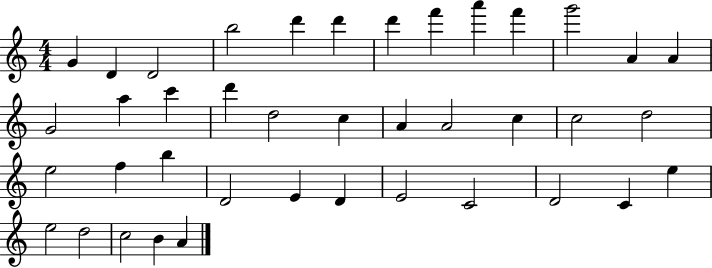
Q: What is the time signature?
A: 4/4